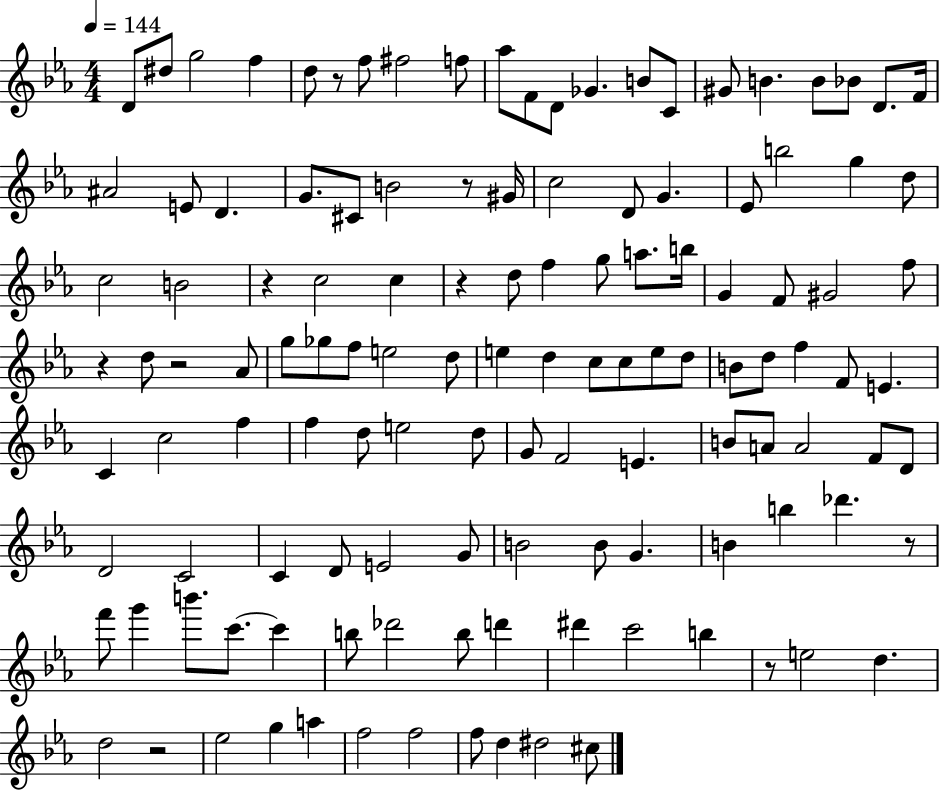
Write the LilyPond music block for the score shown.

{
  \clef treble
  \numericTimeSignature
  \time 4/4
  \key ees \major
  \tempo 4 = 144
  d'8 dis''8 g''2 f''4 | d''8 r8 f''8 fis''2 f''8 | aes''8 f'8 d'8 ges'4. b'8 c'8 | gis'8 b'4. b'8 bes'8 d'8. f'16 | \break ais'2 e'8 d'4. | g'8. cis'8 b'2 r8 gis'16 | c''2 d'8 g'4. | ees'8 b''2 g''4 d''8 | \break c''2 b'2 | r4 c''2 c''4 | r4 d''8 f''4 g''8 a''8. b''16 | g'4 f'8 gis'2 f''8 | \break r4 d''8 r2 aes'8 | g''8 ges''8 f''8 e''2 d''8 | e''4 d''4 c''8 c''8 e''8 d''8 | b'8 d''8 f''4 f'8 e'4. | \break c'4 c''2 f''4 | f''4 d''8 e''2 d''8 | g'8 f'2 e'4. | b'8 a'8 a'2 f'8 d'8 | \break d'2 c'2 | c'4 d'8 e'2 g'8 | b'2 b'8 g'4. | b'4 b''4 des'''4. r8 | \break f'''8 g'''4 b'''8. c'''8.~ c'''4 | b''8 des'''2 b''8 d'''4 | dis'''4 c'''2 b''4 | r8 e''2 d''4. | \break d''2 r2 | ees''2 g''4 a''4 | f''2 f''2 | f''8 d''4 dis''2 cis''8 | \break \bar "|."
}